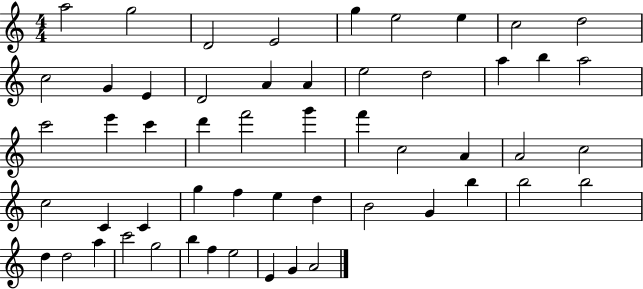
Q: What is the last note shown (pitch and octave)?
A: A4